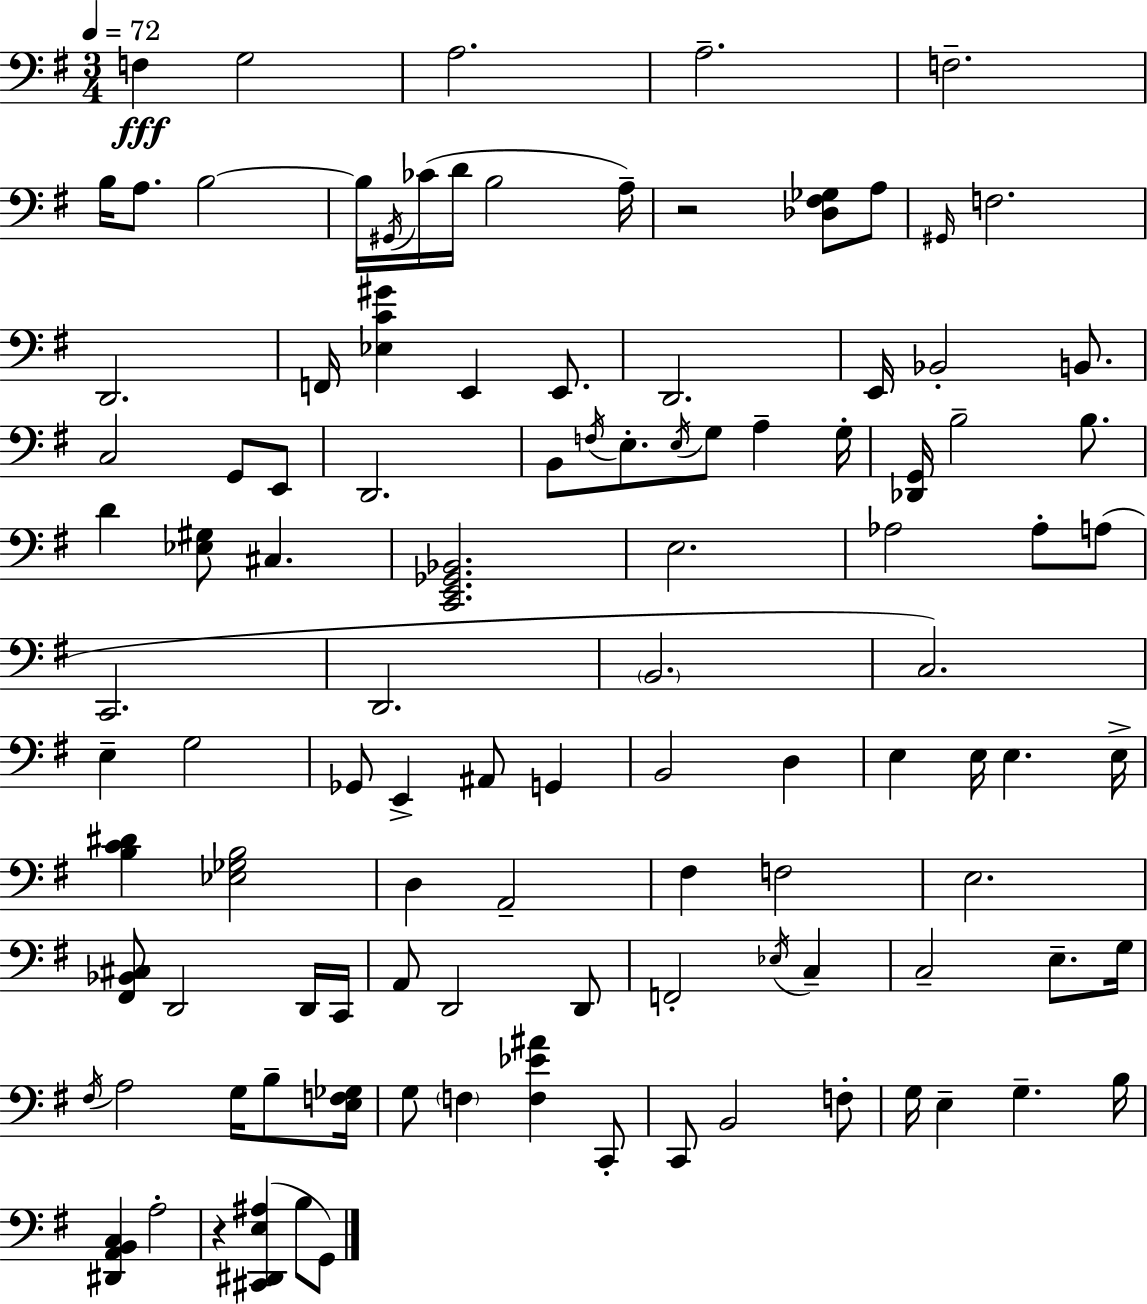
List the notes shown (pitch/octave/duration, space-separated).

F3/q G3/h A3/h. A3/h. F3/h. B3/s A3/e. B3/h B3/s {G#2/s} Cb4/s D4/s B3/h A3/s R/h [Db3,F#3,Gb3]/e A3/e {G#2/s} F3/h. D2/h. F2/s [Eb3,C4,G#4]/q E2/q E2/e. D2/h. E2/s Bb2/h B2/e. C3/h G2/e E2/e D2/h. B2/e {F3/s} E3/e. {E3/s} G3/e A3/q G3/s [Db2,G2]/s B3/h B3/e. D4/q [Eb3,G#3]/e C#3/q. [C2,E2,Gb2,Bb2]/h. E3/h. Ab3/h Ab3/e A3/e C2/h. D2/h. B2/h. C3/h. E3/q G3/h Gb2/e E2/q A#2/e G2/q B2/h D3/q E3/q E3/s E3/q. E3/s [B3,C4,D#4]/q [Eb3,Gb3,B3]/h D3/q A2/h F#3/q F3/h E3/h. [F#2,Bb2,C#3]/e D2/h D2/s C2/s A2/e D2/h D2/e F2/h {Eb3/s} C3/q C3/h E3/e. G3/s {F#3/s} A3/h G3/s B3/e [E3,F3,Gb3]/s G3/e F3/q [F3,Eb4,A#4]/q C2/e C2/e B2/h F3/e G3/s E3/q G3/q. B3/s [D#2,A2,B2,C3]/q A3/h R/q [C#2,D#2,E3,A#3]/q B3/e G2/e